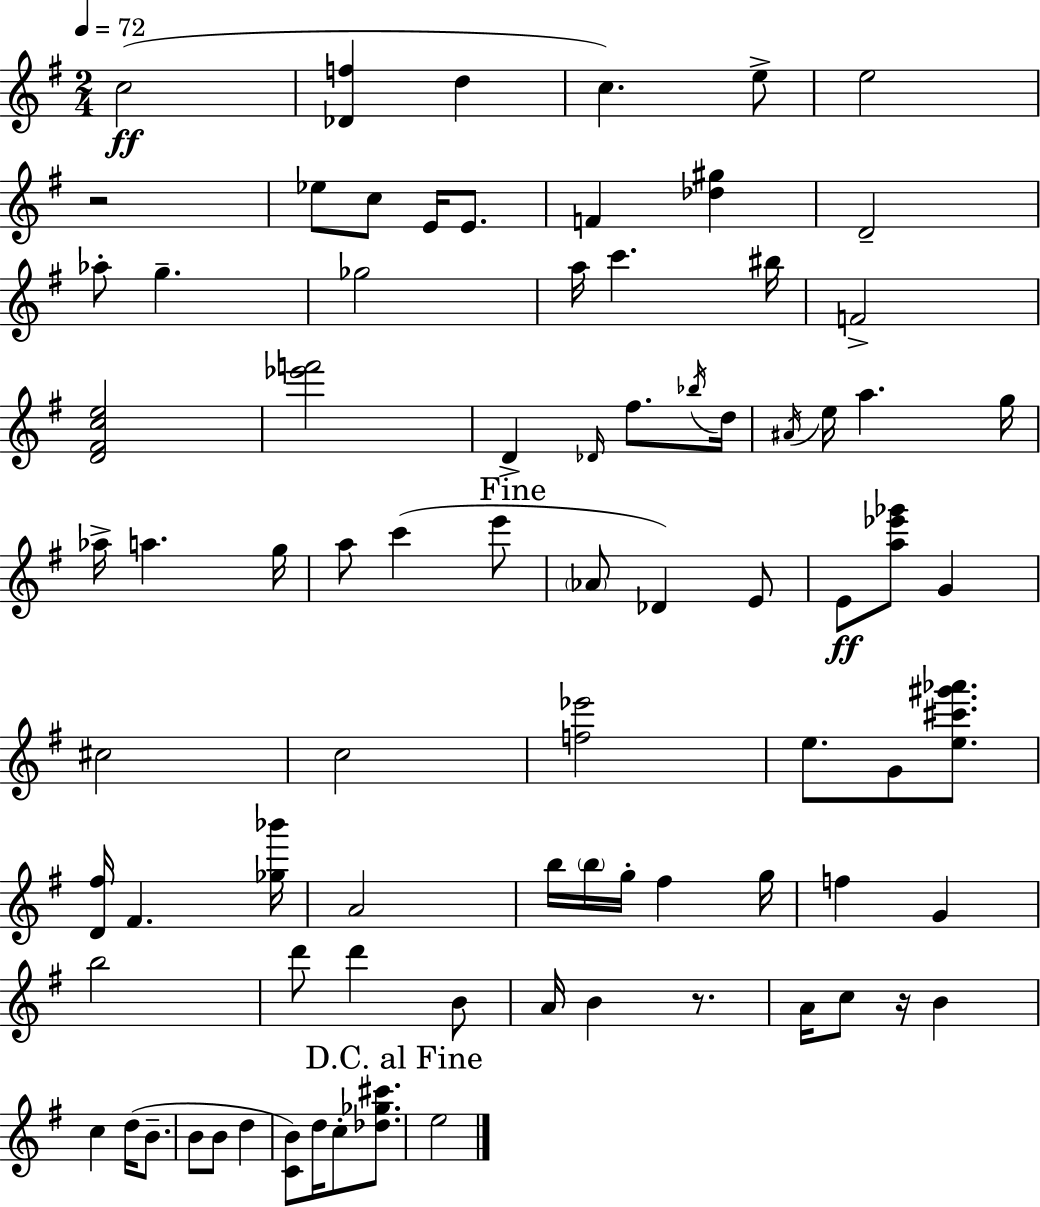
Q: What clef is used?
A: treble